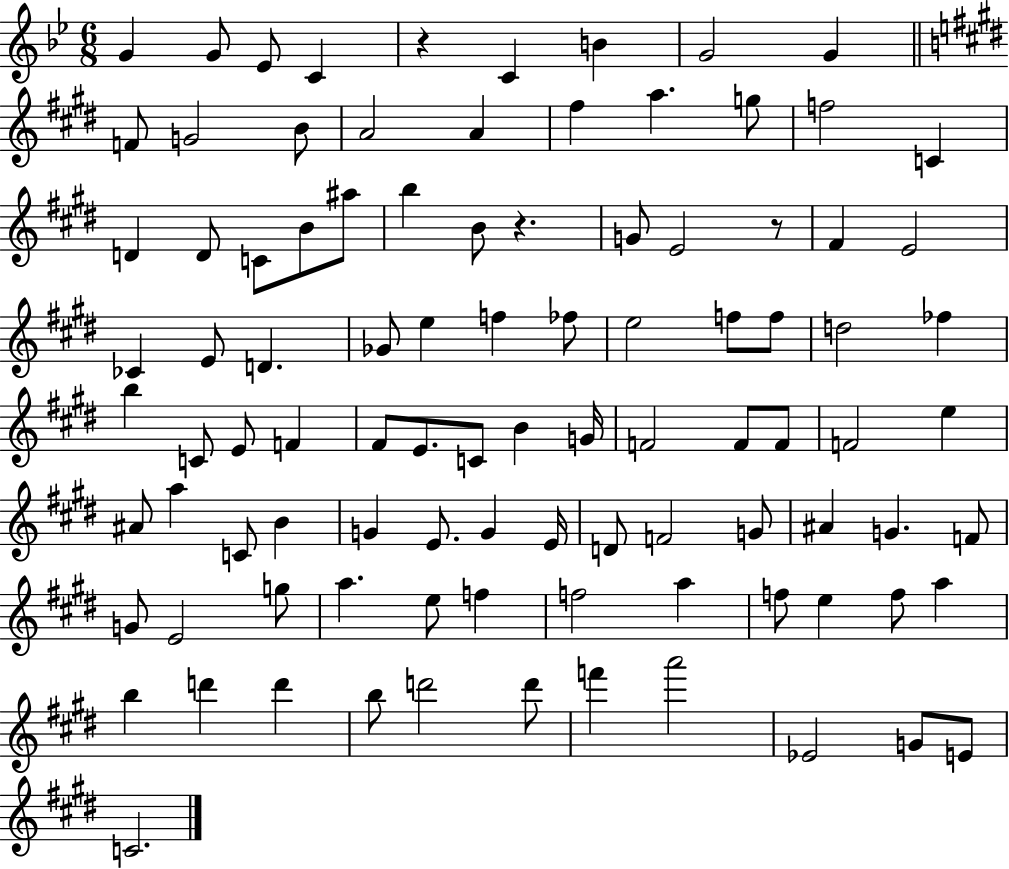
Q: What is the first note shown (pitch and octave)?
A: G4